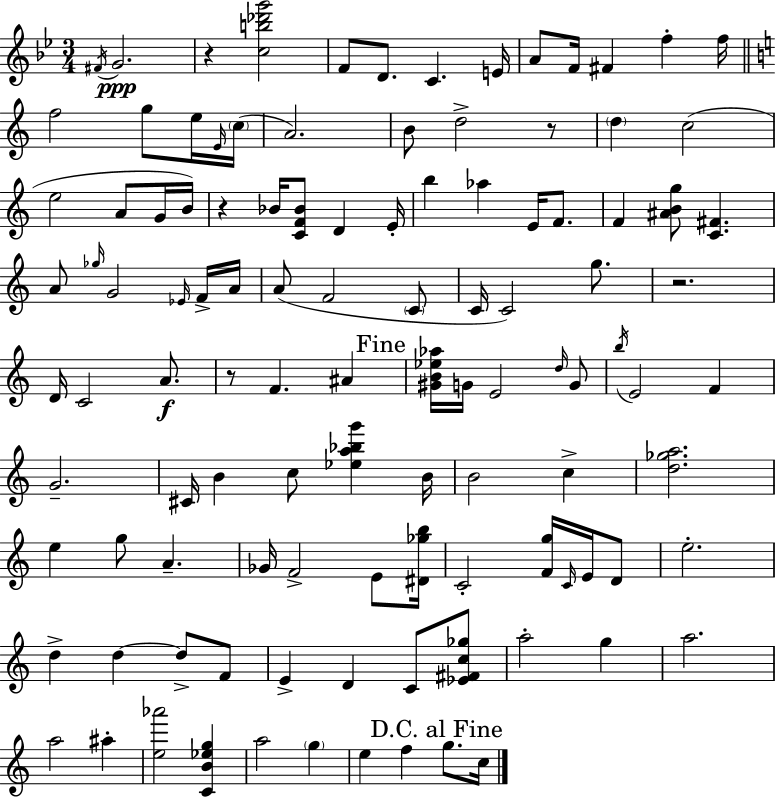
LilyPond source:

{
  \clef treble
  \numericTimeSignature
  \time 3/4
  \key bes \major
  \acciaccatura { fis'16 }\ppp g'2. | r4 <c'' b'' des''' g'''>2 | f'8 d'8. c'4. e'16 | a'8 f'16 fis'4 f''4-. f''16 | \break \bar "||" \break \key c \major f''2 g''8 e''16 \grace { e'16 }( \parenthesize c''16 | a'2.) | b'8 d''2-> r8 | \parenthesize d''4 c''2( | \break e''2 a'8 g'16 b'16) | r4 bes'16 <c' f' bes'>8 d'4 e'16-. | b''4 aes''4 e'16 f'8. | f'4 <ais' b' g''>8 <c' fis'>4. | \break a'8 \grace { ges''16 } g'2 \grace { ees'16 } f'16-> a'16 | a'8( f'2 \parenthesize c'8 | c'16 c'2) g''8. | r2. | \break d'16 c'2 a'8.\f | r8 f'4. ais'4 | \once \override Score.RehearsalMark.break-visibility = #begin-of-line-invisible \once \override Score.RehearsalMark.self-alignment-X = #RIGHT \mark "Fine" <gis' b' ees'' aes''>16 g'16 e'2 \grace { d''16 } g'8 | \acciaccatura { b''16 } e'2 f'4 | \break g'2.-- | cis'16 b'4 c''8 <ees'' a'' bes'' g'''>4 b'16 | b'2 c''4-> | <d'' ges'' a''>2. | \break e''4 g''8 a'4.-- | ges'16 f'2-> e'8 <dis' ges'' b''>16 | c'2-. <f' g''>16 \grace { c'16 } e'16 d'8 | e''2.-. | \break d''4-> d''4~ d''8-> f'8 | e'4-> d'4 c'8 <ees' fis' c'' ges''>8 | a''2-. g''4 | a''2. | \break a''2 ais''4-. | <e'' aes'''>2 <c' b' ees'' g''>4 | a''2 \parenthesize g''4 | e''4 f''4 g''8. c''16 | \break \once \override Score.RehearsalMark.break-visibility = #begin-of-line-invisible \once \override Score.RehearsalMark.self-alignment-X = #RIGHT \mark "D.C. al Fine" \bar "|."
}